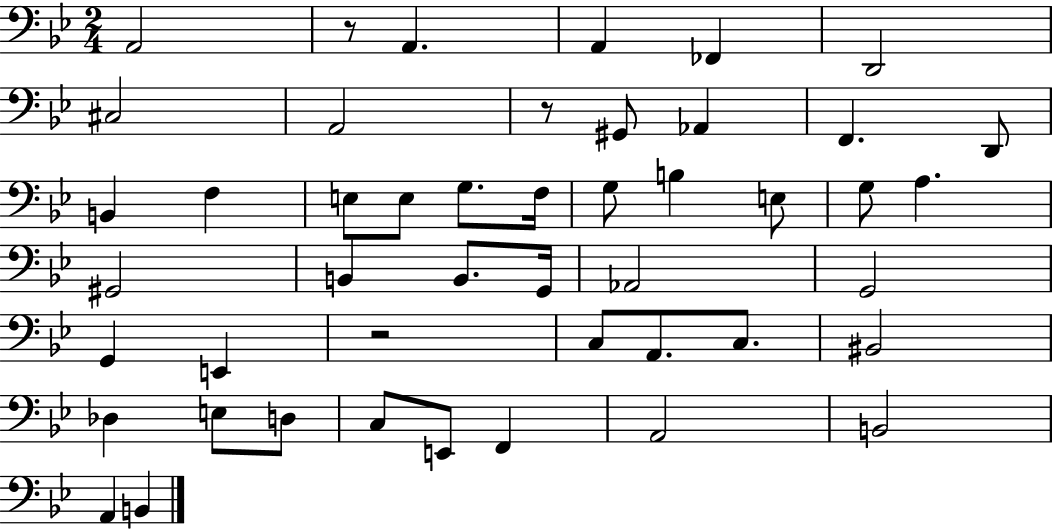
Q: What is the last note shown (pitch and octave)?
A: B2